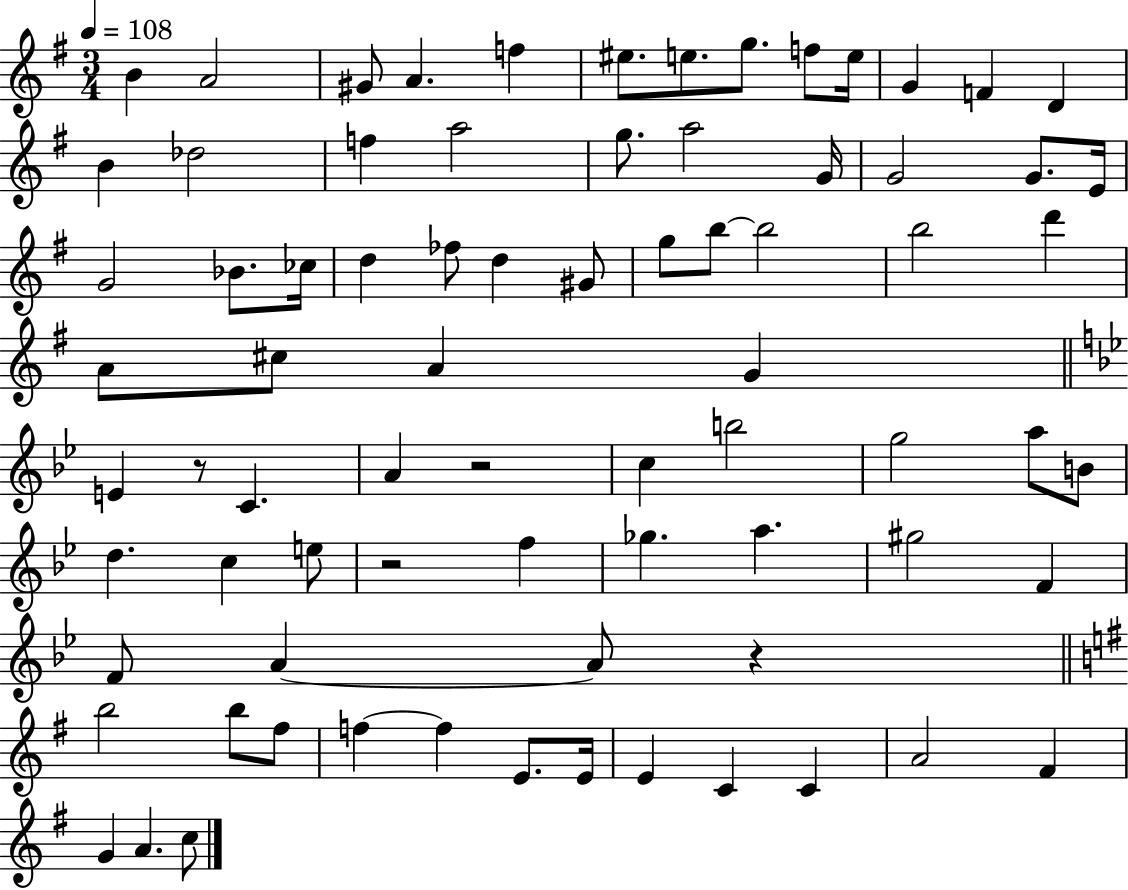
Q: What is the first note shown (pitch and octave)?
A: B4